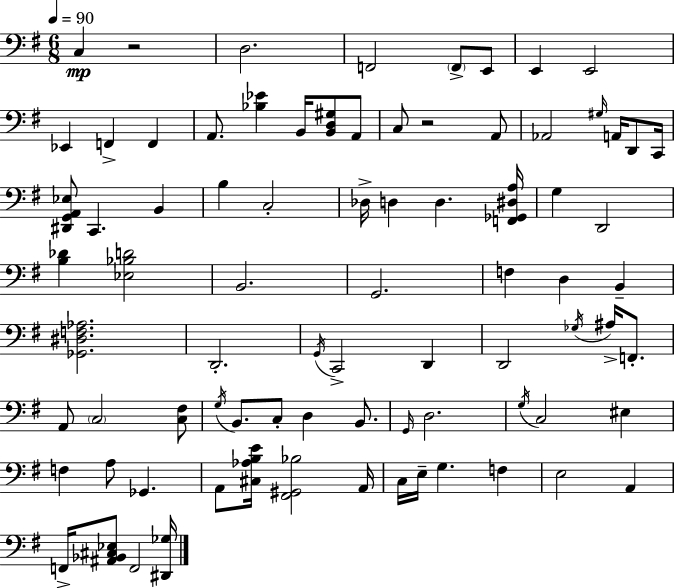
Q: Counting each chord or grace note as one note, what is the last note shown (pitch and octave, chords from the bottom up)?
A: [D#2,Gb3]